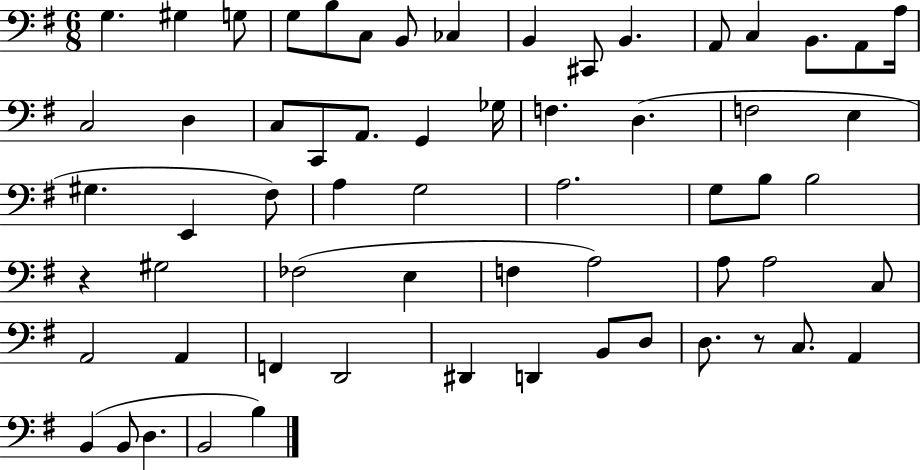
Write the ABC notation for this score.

X:1
T:
M:6/8
L:1/8
K:G clef=bass
G,3 ^G,2 =G, | G, B, C, B,, _C,2 | B,,2 ^C,, B,,3 | A,, C,2 B,,3/2 A,, A,/2 |
C,4 D,2 | C, C,, A,,3/2 G,,2 _G,/2 | =F,3 (D,3 | =F,4 E,2 |
^G,3 E,,2 F,) | A,2 G,4 | A,6 | G, B, B,4 |
z2 ^G,4 | (_F,4 E,2 | =F,2 A,4) | A, A,4 C, |
A,,4 A,,2 | =F,,2 D,,4 | ^D,,2 =D,,2 B,, =D, | D,3/2 z C,3/2 A,,2 |
(B,,2 B,, D,3 | B,,4 B,2) |]